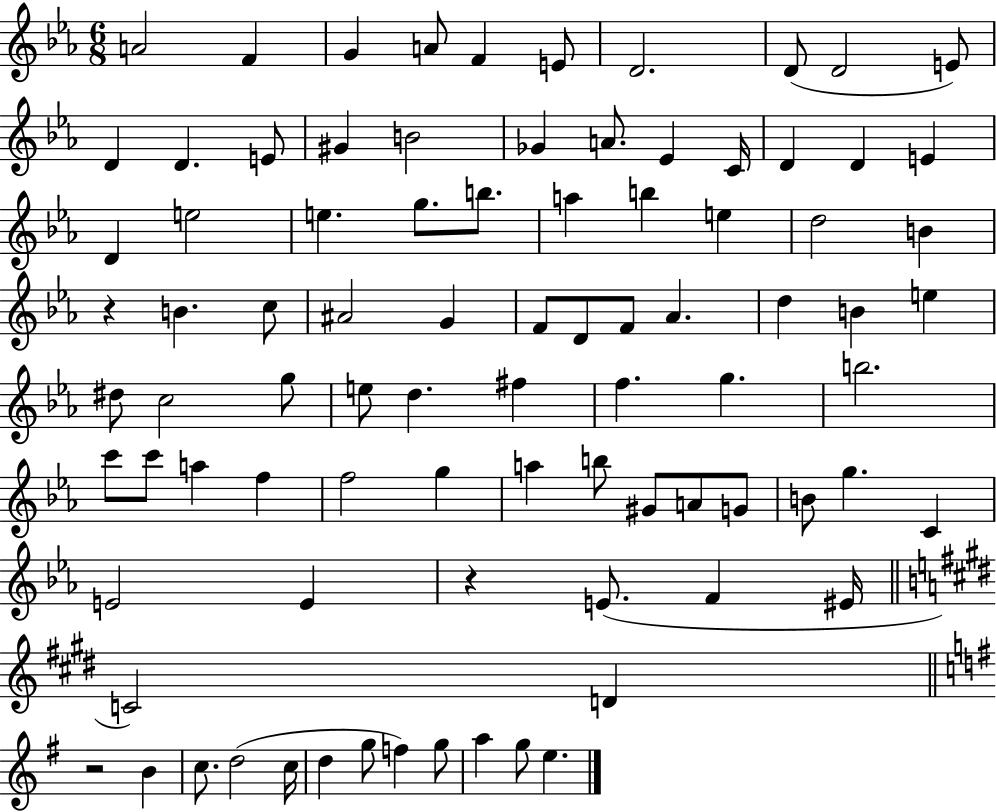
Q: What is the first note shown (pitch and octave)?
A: A4